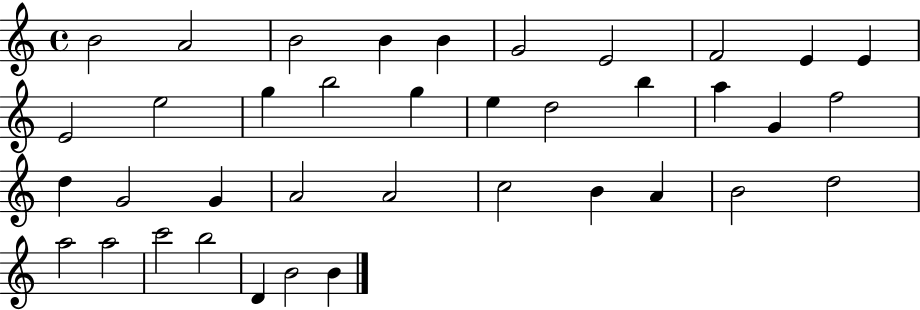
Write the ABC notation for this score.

X:1
T:
M:C
L:1/8
K:C
B4 A4 | B4 B2 B2 | G4 E4 | F4 E2 E2 |
E4 e4 | g2 b4 g2 | e2 d4 b2 | a2 G2 f4 |
d2 G4 G2 | A4 A4 | c4 B2 A2 | B4 d4 |
a4 a4 | c'4 b4 | D2 B4 B2 |]